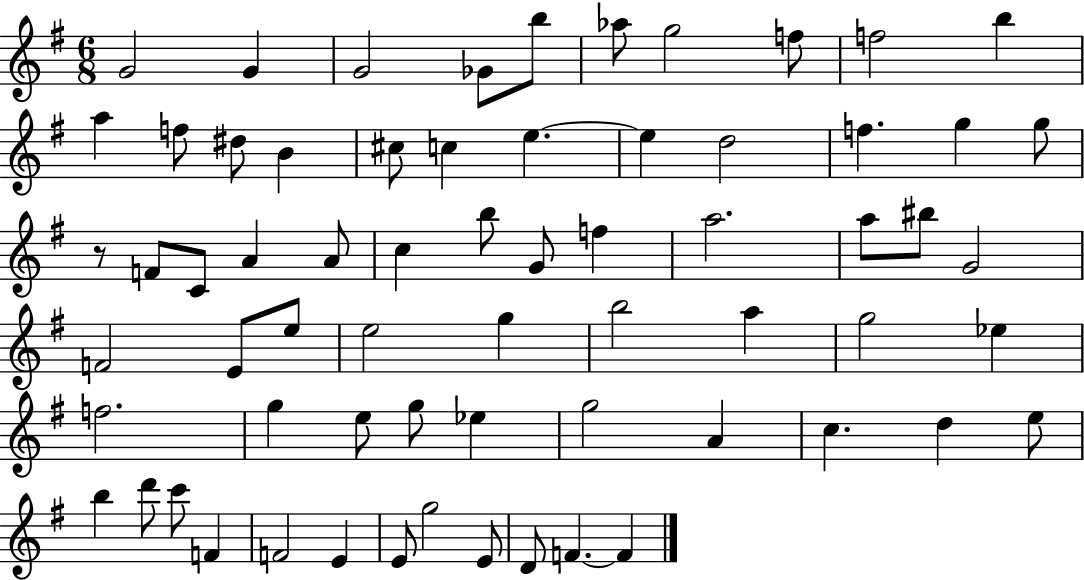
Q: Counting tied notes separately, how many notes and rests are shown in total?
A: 66